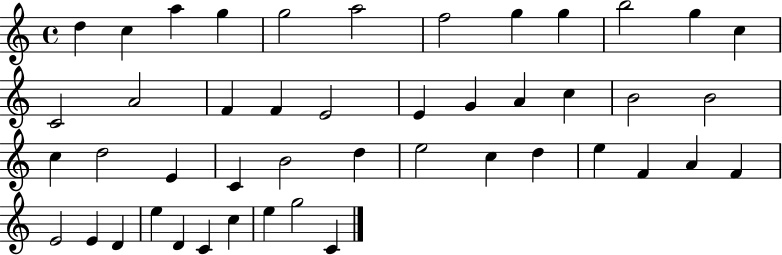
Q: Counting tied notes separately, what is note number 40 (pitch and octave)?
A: E5